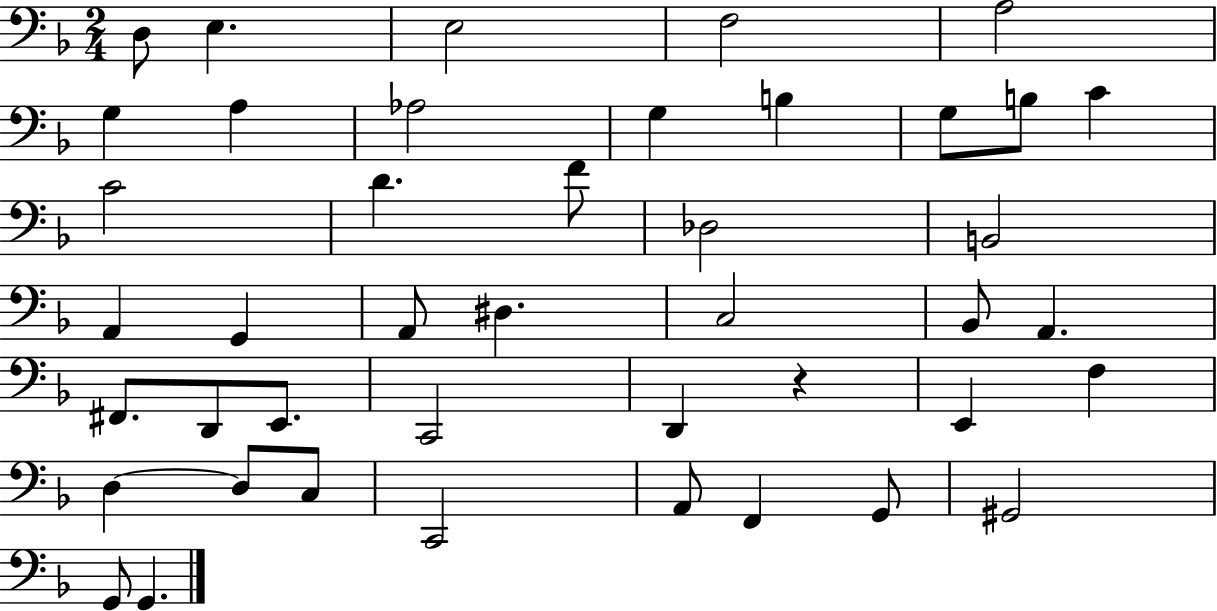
{
  \clef bass
  \numericTimeSignature
  \time 2/4
  \key f \major
  d8 e4. | e2 | f2 | a2 | \break g4 a4 | aes2 | g4 b4 | g8 b8 c'4 | \break c'2 | d'4. f'8 | des2 | b,2 | \break a,4 g,4 | a,8 dis4. | c2 | bes,8 a,4. | \break fis,8. d,8 e,8. | c,2 | d,4 r4 | e,4 f4 | \break d4~ d8 c8 | c,2 | a,8 f,4 g,8 | gis,2 | \break g,8 g,4. | \bar "|."
}